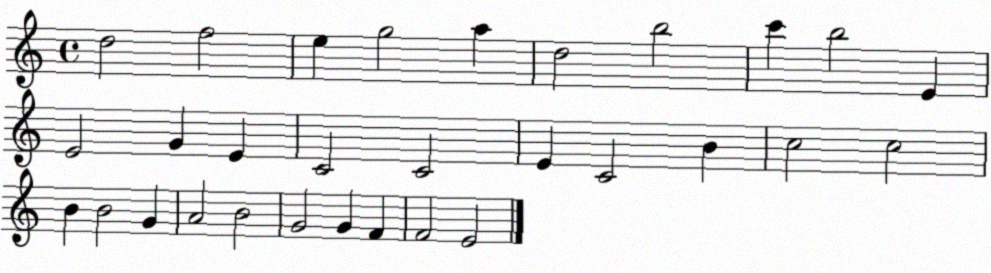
X:1
T:
M:C
L:1/8
K:C
d4 f4 | e2 g4 a2 | d4 b4 | c'2 b4 E2 |
E4 G2 E2 | C4 C4 | E2 C4 B2 | c4 c4 |
B2 B4 G2 | A4 B4 | G4 G2 F2 | F4 E4 |]